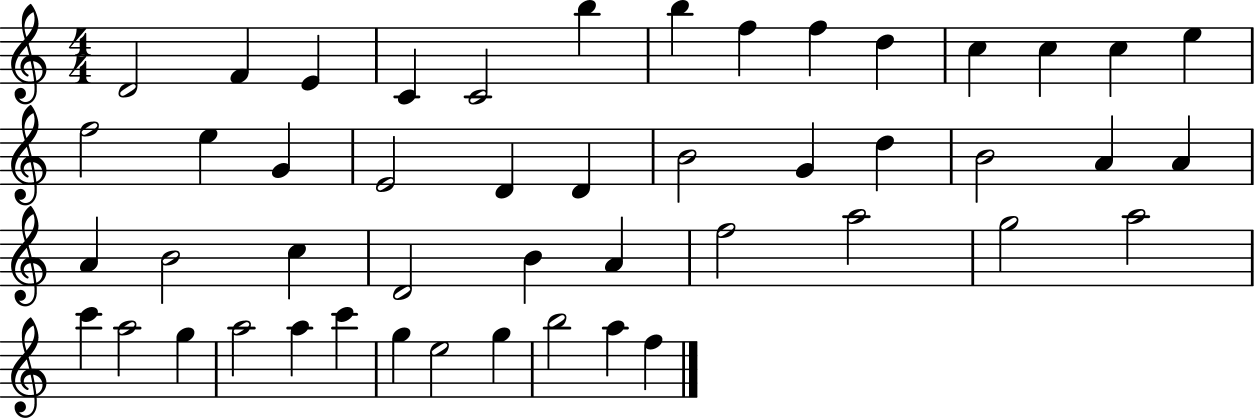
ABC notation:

X:1
T:
M:4/4
L:1/8
K:C
D4 F2 E2 | C2 C4 b2 | b2 f2 f2 d2 | c2 c2 c2 e2 |
f4 e2 G2 | E4 D2 D2 | B4 G2 d2 | B4 A2 A2 |
A2 B4 c2 | D4 B2 A2 | f4 a4 | g4 a4 |
c'2 a4 g2 | a4 a2 c'2 | g2 e4 g2 | b4 a2 f2 |]